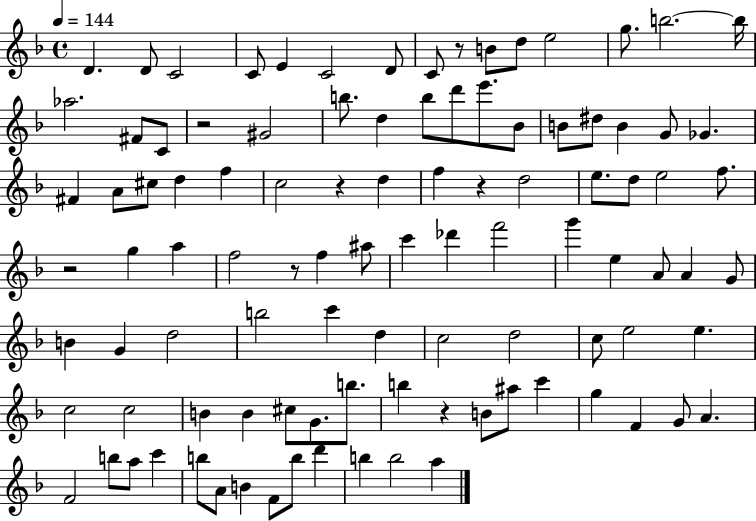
X:1
T:
M:C
L:1/8
Q:1/4=144
K:F
D3 D C4 | C E2 C4 D | C z =B d e4 | g3/2 =b6- =b/2 |
_a6 ^F C | z4 ^G4 | =b3/2 d2 =b d' e'3/2 _B | =B ^d =B2 G _G3 |
^F2 A ^c d2 =f2 | c4 z2 d2 | f2 z2 d4 | e3/2 d e4 f3/2 |
z4 g2 a2 | f4 z f2 ^a | c'2 _d'2 f'4 | g'2 e2 A A2 G |
=B2 G2 d4 | =b4 c'2 d2 | c4 d4 | c e4 e3 |
c4 c4 | =B2 =B2 ^c G3/2 =b3/2 | =b2 z2 =B ^a c'2 | g2 F2 G A3 |
F4 =b a c'2 | =b A =B2 F =b d'2 | =b2 =b4 a2 |]